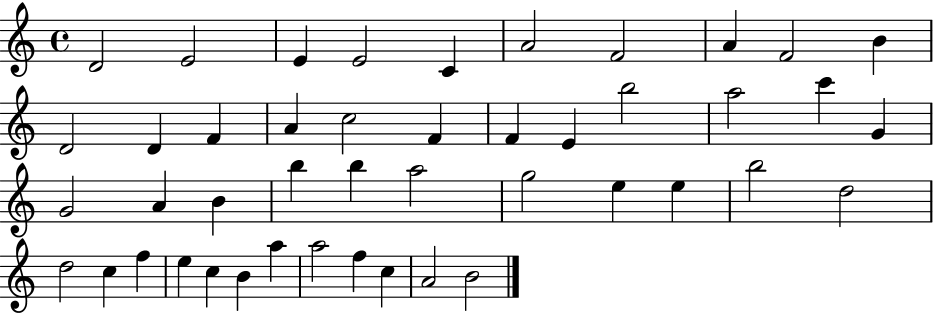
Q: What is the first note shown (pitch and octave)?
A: D4